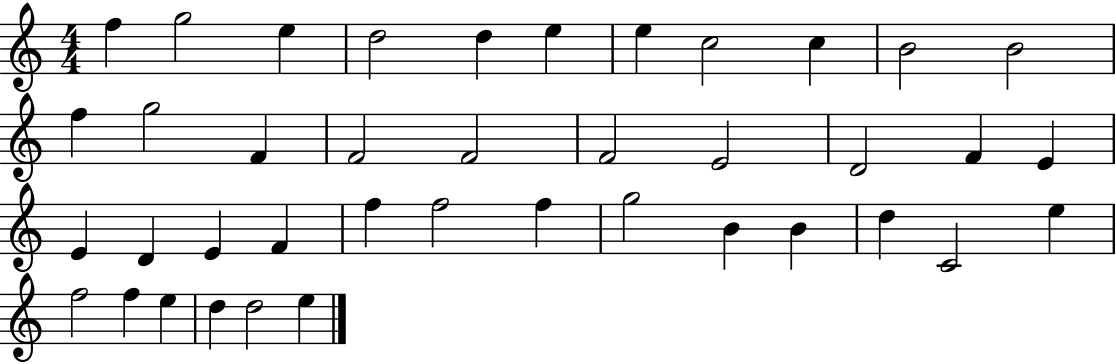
F5/q G5/h E5/q D5/h D5/q E5/q E5/q C5/h C5/q B4/h B4/h F5/q G5/h F4/q F4/h F4/h F4/h E4/h D4/h F4/q E4/q E4/q D4/q E4/q F4/q F5/q F5/h F5/q G5/h B4/q B4/q D5/q C4/h E5/q F5/h F5/q E5/q D5/q D5/h E5/q